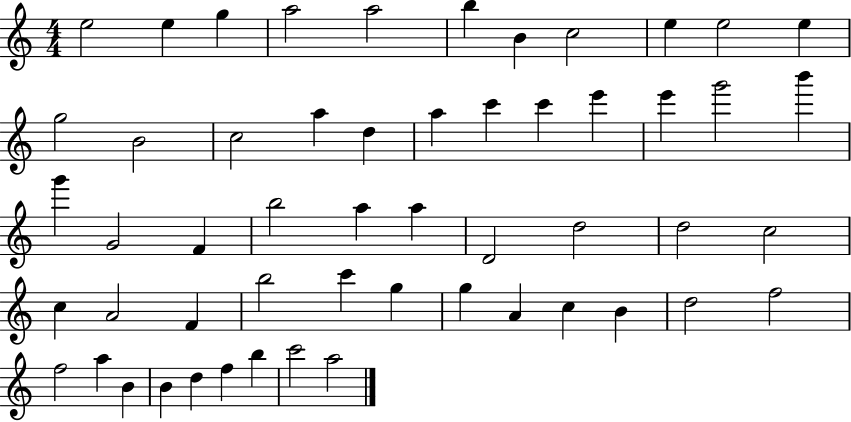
{
  \clef treble
  \numericTimeSignature
  \time 4/4
  \key c \major
  e''2 e''4 g''4 | a''2 a''2 | b''4 b'4 c''2 | e''4 e''2 e''4 | \break g''2 b'2 | c''2 a''4 d''4 | a''4 c'''4 c'''4 e'''4 | e'''4 g'''2 b'''4 | \break g'''4 g'2 f'4 | b''2 a''4 a''4 | d'2 d''2 | d''2 c''2 | \break c''4 a'2 f'4 | b''2 c'''4 g''4 | g''4 a'4 c''4 b'4 | d''2 f''2 | \break f''2 a''4 b'4 | b'4 d''4 f''4 b''4 | c'''2 a''2 | \bar "|."
}